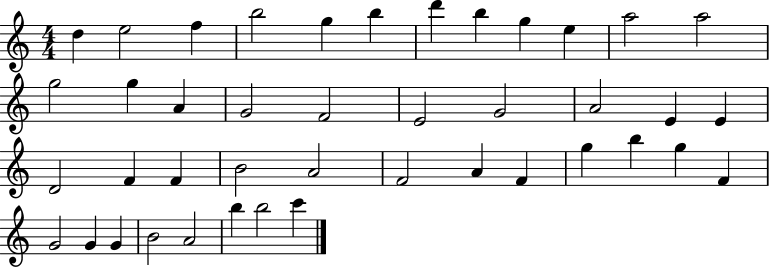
{
  \clef treble
  \numericTimeSignature
  \time 4/4
  \key c \major
  d''4 e''2 f''4 | b''2 g''4 b''4 | d'''4 b''4 g''4 e''4 | a''2 a''2 | \break g''2 g''4 a'4 | g'2 f'2 | e'2 g'2 | a'2 e'4 e'4 | \break d'2 f'4 f'4 | b'2 a'2 | f'2 a'4 f'4 | g''4 b''4 g''4 f'4 | \break g'2 g'4 g'4 | b'2 a'2 | b''4 b''2 c'''4 | \bar "|."
}